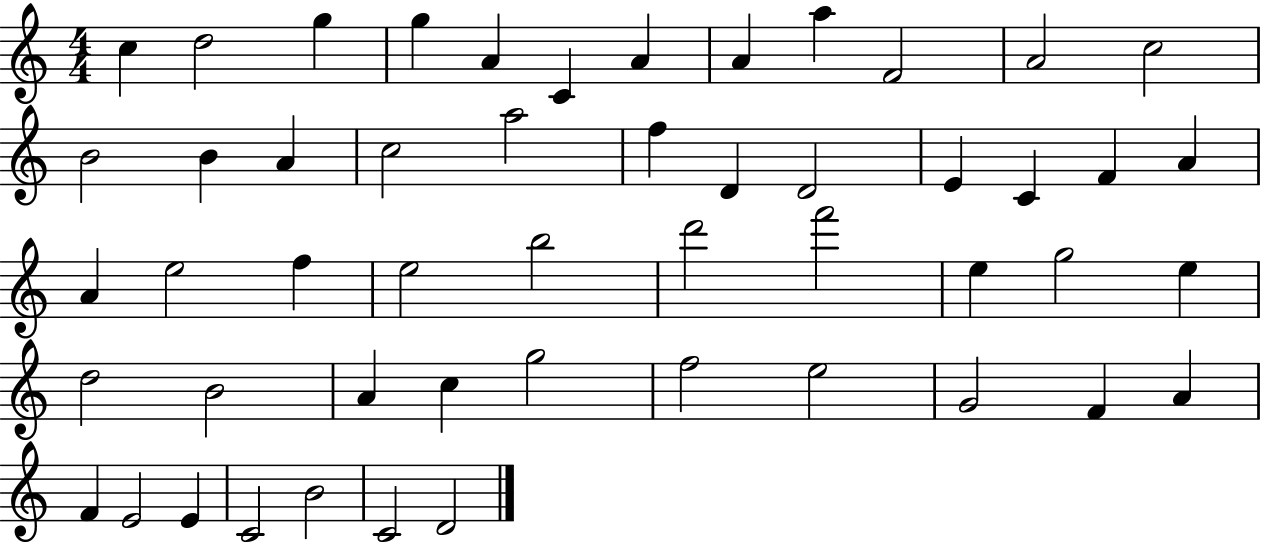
C5/q D5/h G5/q G5/q A4/q C4/q A4/q A4/q A5/q F4/h A4/h C5/h B4/h B4/q A4/q C5/h A5/h F5/q D4/q D4/h E4/q C4/q F4/q A4/q A4/q E5/h F5/q E5/h B5/h D6/h F6/h E5/q G5/h E5/q D5/h B4/h A4/q C5/q G5/h F5/h E5/h G4/h F4/q A4/q F4/q E4/h E4/q C4/h B4/h C4/h D4/h